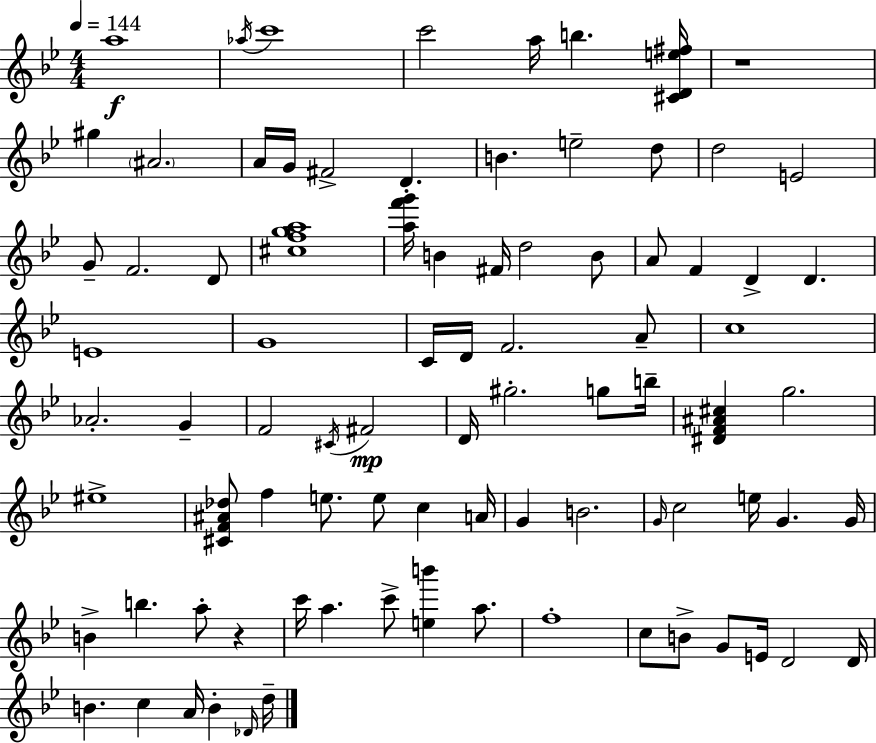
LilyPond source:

{
  \clef treble
  \numericTimeSignature
  \time 4/4
  \key g \minor
  \tempo 4 = 144
  a''1\f | \acciaccatura { aes''16 } c'''1 | c'''2 a''16 b''4. <cis' d' e'' fis''>16 | r1 | \break gis''4 \parenthesize ais'2. | a'16 g'16 fis'2-> d'4.-. | b'4. e''2-- d''8 | d''2 e'2 | \break g'8-- f'2. d'8 | <cis'' f'' g'' a''>1 | <a'' f''' g'''>16 b'4 fis'16 d''2 b'8 | a'8 f'4 d'4-> d'4. | \break e'1 | g'1 | c'16 d'16 f'2. a'8-- | c''1 | \break aes'2.-. g'4-- | f'2 \acciaccatura { cis'16 } fis'2\mp | d'16 gis''2.-. g''8 b''16-- | <dis' f' ais' cis''>4 g''2. | \break eis''1-> | <cis' f' ais' des''>8 f''4 e''8. e''8 c''4 a'16 | g'4 b'2. | \grace { g'16 } c''2 e''16 g'4. g'16 | \break b'4-> b''4. a''8-. r4 | c'''16 a''4. c'''8-> <e'' b'''>4 a''8. | f''1-. | c''8 b'8-> g'8 e'16 d'2 d'16 | \break b'4. c''4 a'16 b'4-. \grace { des'16 } d''16-- | \bar "|."
}